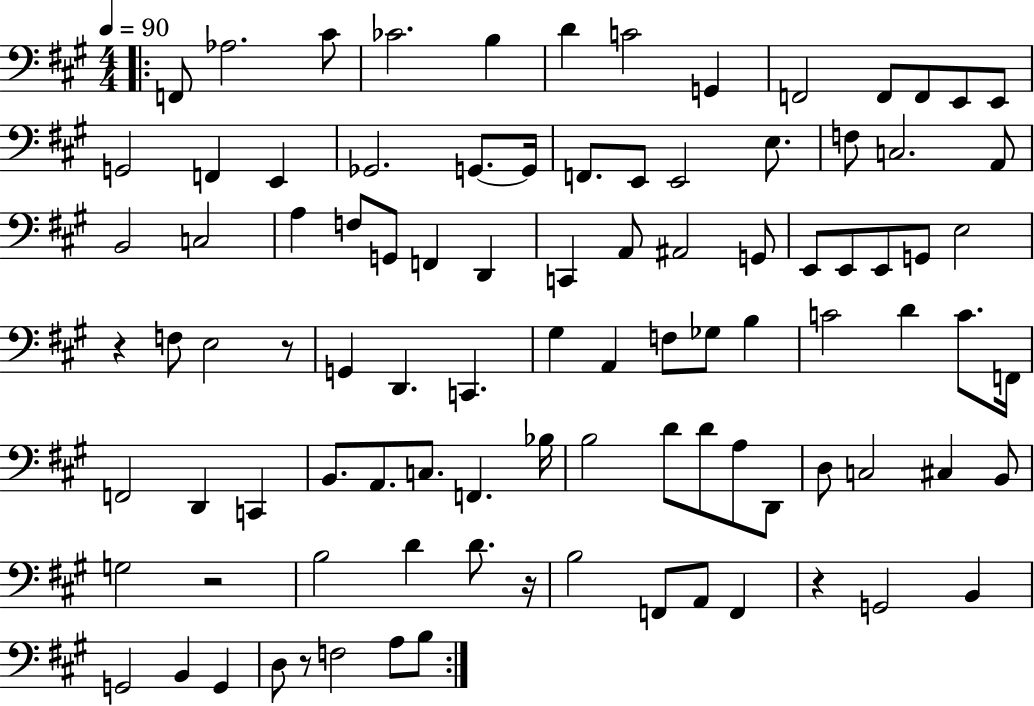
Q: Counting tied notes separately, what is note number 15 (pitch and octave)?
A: F2